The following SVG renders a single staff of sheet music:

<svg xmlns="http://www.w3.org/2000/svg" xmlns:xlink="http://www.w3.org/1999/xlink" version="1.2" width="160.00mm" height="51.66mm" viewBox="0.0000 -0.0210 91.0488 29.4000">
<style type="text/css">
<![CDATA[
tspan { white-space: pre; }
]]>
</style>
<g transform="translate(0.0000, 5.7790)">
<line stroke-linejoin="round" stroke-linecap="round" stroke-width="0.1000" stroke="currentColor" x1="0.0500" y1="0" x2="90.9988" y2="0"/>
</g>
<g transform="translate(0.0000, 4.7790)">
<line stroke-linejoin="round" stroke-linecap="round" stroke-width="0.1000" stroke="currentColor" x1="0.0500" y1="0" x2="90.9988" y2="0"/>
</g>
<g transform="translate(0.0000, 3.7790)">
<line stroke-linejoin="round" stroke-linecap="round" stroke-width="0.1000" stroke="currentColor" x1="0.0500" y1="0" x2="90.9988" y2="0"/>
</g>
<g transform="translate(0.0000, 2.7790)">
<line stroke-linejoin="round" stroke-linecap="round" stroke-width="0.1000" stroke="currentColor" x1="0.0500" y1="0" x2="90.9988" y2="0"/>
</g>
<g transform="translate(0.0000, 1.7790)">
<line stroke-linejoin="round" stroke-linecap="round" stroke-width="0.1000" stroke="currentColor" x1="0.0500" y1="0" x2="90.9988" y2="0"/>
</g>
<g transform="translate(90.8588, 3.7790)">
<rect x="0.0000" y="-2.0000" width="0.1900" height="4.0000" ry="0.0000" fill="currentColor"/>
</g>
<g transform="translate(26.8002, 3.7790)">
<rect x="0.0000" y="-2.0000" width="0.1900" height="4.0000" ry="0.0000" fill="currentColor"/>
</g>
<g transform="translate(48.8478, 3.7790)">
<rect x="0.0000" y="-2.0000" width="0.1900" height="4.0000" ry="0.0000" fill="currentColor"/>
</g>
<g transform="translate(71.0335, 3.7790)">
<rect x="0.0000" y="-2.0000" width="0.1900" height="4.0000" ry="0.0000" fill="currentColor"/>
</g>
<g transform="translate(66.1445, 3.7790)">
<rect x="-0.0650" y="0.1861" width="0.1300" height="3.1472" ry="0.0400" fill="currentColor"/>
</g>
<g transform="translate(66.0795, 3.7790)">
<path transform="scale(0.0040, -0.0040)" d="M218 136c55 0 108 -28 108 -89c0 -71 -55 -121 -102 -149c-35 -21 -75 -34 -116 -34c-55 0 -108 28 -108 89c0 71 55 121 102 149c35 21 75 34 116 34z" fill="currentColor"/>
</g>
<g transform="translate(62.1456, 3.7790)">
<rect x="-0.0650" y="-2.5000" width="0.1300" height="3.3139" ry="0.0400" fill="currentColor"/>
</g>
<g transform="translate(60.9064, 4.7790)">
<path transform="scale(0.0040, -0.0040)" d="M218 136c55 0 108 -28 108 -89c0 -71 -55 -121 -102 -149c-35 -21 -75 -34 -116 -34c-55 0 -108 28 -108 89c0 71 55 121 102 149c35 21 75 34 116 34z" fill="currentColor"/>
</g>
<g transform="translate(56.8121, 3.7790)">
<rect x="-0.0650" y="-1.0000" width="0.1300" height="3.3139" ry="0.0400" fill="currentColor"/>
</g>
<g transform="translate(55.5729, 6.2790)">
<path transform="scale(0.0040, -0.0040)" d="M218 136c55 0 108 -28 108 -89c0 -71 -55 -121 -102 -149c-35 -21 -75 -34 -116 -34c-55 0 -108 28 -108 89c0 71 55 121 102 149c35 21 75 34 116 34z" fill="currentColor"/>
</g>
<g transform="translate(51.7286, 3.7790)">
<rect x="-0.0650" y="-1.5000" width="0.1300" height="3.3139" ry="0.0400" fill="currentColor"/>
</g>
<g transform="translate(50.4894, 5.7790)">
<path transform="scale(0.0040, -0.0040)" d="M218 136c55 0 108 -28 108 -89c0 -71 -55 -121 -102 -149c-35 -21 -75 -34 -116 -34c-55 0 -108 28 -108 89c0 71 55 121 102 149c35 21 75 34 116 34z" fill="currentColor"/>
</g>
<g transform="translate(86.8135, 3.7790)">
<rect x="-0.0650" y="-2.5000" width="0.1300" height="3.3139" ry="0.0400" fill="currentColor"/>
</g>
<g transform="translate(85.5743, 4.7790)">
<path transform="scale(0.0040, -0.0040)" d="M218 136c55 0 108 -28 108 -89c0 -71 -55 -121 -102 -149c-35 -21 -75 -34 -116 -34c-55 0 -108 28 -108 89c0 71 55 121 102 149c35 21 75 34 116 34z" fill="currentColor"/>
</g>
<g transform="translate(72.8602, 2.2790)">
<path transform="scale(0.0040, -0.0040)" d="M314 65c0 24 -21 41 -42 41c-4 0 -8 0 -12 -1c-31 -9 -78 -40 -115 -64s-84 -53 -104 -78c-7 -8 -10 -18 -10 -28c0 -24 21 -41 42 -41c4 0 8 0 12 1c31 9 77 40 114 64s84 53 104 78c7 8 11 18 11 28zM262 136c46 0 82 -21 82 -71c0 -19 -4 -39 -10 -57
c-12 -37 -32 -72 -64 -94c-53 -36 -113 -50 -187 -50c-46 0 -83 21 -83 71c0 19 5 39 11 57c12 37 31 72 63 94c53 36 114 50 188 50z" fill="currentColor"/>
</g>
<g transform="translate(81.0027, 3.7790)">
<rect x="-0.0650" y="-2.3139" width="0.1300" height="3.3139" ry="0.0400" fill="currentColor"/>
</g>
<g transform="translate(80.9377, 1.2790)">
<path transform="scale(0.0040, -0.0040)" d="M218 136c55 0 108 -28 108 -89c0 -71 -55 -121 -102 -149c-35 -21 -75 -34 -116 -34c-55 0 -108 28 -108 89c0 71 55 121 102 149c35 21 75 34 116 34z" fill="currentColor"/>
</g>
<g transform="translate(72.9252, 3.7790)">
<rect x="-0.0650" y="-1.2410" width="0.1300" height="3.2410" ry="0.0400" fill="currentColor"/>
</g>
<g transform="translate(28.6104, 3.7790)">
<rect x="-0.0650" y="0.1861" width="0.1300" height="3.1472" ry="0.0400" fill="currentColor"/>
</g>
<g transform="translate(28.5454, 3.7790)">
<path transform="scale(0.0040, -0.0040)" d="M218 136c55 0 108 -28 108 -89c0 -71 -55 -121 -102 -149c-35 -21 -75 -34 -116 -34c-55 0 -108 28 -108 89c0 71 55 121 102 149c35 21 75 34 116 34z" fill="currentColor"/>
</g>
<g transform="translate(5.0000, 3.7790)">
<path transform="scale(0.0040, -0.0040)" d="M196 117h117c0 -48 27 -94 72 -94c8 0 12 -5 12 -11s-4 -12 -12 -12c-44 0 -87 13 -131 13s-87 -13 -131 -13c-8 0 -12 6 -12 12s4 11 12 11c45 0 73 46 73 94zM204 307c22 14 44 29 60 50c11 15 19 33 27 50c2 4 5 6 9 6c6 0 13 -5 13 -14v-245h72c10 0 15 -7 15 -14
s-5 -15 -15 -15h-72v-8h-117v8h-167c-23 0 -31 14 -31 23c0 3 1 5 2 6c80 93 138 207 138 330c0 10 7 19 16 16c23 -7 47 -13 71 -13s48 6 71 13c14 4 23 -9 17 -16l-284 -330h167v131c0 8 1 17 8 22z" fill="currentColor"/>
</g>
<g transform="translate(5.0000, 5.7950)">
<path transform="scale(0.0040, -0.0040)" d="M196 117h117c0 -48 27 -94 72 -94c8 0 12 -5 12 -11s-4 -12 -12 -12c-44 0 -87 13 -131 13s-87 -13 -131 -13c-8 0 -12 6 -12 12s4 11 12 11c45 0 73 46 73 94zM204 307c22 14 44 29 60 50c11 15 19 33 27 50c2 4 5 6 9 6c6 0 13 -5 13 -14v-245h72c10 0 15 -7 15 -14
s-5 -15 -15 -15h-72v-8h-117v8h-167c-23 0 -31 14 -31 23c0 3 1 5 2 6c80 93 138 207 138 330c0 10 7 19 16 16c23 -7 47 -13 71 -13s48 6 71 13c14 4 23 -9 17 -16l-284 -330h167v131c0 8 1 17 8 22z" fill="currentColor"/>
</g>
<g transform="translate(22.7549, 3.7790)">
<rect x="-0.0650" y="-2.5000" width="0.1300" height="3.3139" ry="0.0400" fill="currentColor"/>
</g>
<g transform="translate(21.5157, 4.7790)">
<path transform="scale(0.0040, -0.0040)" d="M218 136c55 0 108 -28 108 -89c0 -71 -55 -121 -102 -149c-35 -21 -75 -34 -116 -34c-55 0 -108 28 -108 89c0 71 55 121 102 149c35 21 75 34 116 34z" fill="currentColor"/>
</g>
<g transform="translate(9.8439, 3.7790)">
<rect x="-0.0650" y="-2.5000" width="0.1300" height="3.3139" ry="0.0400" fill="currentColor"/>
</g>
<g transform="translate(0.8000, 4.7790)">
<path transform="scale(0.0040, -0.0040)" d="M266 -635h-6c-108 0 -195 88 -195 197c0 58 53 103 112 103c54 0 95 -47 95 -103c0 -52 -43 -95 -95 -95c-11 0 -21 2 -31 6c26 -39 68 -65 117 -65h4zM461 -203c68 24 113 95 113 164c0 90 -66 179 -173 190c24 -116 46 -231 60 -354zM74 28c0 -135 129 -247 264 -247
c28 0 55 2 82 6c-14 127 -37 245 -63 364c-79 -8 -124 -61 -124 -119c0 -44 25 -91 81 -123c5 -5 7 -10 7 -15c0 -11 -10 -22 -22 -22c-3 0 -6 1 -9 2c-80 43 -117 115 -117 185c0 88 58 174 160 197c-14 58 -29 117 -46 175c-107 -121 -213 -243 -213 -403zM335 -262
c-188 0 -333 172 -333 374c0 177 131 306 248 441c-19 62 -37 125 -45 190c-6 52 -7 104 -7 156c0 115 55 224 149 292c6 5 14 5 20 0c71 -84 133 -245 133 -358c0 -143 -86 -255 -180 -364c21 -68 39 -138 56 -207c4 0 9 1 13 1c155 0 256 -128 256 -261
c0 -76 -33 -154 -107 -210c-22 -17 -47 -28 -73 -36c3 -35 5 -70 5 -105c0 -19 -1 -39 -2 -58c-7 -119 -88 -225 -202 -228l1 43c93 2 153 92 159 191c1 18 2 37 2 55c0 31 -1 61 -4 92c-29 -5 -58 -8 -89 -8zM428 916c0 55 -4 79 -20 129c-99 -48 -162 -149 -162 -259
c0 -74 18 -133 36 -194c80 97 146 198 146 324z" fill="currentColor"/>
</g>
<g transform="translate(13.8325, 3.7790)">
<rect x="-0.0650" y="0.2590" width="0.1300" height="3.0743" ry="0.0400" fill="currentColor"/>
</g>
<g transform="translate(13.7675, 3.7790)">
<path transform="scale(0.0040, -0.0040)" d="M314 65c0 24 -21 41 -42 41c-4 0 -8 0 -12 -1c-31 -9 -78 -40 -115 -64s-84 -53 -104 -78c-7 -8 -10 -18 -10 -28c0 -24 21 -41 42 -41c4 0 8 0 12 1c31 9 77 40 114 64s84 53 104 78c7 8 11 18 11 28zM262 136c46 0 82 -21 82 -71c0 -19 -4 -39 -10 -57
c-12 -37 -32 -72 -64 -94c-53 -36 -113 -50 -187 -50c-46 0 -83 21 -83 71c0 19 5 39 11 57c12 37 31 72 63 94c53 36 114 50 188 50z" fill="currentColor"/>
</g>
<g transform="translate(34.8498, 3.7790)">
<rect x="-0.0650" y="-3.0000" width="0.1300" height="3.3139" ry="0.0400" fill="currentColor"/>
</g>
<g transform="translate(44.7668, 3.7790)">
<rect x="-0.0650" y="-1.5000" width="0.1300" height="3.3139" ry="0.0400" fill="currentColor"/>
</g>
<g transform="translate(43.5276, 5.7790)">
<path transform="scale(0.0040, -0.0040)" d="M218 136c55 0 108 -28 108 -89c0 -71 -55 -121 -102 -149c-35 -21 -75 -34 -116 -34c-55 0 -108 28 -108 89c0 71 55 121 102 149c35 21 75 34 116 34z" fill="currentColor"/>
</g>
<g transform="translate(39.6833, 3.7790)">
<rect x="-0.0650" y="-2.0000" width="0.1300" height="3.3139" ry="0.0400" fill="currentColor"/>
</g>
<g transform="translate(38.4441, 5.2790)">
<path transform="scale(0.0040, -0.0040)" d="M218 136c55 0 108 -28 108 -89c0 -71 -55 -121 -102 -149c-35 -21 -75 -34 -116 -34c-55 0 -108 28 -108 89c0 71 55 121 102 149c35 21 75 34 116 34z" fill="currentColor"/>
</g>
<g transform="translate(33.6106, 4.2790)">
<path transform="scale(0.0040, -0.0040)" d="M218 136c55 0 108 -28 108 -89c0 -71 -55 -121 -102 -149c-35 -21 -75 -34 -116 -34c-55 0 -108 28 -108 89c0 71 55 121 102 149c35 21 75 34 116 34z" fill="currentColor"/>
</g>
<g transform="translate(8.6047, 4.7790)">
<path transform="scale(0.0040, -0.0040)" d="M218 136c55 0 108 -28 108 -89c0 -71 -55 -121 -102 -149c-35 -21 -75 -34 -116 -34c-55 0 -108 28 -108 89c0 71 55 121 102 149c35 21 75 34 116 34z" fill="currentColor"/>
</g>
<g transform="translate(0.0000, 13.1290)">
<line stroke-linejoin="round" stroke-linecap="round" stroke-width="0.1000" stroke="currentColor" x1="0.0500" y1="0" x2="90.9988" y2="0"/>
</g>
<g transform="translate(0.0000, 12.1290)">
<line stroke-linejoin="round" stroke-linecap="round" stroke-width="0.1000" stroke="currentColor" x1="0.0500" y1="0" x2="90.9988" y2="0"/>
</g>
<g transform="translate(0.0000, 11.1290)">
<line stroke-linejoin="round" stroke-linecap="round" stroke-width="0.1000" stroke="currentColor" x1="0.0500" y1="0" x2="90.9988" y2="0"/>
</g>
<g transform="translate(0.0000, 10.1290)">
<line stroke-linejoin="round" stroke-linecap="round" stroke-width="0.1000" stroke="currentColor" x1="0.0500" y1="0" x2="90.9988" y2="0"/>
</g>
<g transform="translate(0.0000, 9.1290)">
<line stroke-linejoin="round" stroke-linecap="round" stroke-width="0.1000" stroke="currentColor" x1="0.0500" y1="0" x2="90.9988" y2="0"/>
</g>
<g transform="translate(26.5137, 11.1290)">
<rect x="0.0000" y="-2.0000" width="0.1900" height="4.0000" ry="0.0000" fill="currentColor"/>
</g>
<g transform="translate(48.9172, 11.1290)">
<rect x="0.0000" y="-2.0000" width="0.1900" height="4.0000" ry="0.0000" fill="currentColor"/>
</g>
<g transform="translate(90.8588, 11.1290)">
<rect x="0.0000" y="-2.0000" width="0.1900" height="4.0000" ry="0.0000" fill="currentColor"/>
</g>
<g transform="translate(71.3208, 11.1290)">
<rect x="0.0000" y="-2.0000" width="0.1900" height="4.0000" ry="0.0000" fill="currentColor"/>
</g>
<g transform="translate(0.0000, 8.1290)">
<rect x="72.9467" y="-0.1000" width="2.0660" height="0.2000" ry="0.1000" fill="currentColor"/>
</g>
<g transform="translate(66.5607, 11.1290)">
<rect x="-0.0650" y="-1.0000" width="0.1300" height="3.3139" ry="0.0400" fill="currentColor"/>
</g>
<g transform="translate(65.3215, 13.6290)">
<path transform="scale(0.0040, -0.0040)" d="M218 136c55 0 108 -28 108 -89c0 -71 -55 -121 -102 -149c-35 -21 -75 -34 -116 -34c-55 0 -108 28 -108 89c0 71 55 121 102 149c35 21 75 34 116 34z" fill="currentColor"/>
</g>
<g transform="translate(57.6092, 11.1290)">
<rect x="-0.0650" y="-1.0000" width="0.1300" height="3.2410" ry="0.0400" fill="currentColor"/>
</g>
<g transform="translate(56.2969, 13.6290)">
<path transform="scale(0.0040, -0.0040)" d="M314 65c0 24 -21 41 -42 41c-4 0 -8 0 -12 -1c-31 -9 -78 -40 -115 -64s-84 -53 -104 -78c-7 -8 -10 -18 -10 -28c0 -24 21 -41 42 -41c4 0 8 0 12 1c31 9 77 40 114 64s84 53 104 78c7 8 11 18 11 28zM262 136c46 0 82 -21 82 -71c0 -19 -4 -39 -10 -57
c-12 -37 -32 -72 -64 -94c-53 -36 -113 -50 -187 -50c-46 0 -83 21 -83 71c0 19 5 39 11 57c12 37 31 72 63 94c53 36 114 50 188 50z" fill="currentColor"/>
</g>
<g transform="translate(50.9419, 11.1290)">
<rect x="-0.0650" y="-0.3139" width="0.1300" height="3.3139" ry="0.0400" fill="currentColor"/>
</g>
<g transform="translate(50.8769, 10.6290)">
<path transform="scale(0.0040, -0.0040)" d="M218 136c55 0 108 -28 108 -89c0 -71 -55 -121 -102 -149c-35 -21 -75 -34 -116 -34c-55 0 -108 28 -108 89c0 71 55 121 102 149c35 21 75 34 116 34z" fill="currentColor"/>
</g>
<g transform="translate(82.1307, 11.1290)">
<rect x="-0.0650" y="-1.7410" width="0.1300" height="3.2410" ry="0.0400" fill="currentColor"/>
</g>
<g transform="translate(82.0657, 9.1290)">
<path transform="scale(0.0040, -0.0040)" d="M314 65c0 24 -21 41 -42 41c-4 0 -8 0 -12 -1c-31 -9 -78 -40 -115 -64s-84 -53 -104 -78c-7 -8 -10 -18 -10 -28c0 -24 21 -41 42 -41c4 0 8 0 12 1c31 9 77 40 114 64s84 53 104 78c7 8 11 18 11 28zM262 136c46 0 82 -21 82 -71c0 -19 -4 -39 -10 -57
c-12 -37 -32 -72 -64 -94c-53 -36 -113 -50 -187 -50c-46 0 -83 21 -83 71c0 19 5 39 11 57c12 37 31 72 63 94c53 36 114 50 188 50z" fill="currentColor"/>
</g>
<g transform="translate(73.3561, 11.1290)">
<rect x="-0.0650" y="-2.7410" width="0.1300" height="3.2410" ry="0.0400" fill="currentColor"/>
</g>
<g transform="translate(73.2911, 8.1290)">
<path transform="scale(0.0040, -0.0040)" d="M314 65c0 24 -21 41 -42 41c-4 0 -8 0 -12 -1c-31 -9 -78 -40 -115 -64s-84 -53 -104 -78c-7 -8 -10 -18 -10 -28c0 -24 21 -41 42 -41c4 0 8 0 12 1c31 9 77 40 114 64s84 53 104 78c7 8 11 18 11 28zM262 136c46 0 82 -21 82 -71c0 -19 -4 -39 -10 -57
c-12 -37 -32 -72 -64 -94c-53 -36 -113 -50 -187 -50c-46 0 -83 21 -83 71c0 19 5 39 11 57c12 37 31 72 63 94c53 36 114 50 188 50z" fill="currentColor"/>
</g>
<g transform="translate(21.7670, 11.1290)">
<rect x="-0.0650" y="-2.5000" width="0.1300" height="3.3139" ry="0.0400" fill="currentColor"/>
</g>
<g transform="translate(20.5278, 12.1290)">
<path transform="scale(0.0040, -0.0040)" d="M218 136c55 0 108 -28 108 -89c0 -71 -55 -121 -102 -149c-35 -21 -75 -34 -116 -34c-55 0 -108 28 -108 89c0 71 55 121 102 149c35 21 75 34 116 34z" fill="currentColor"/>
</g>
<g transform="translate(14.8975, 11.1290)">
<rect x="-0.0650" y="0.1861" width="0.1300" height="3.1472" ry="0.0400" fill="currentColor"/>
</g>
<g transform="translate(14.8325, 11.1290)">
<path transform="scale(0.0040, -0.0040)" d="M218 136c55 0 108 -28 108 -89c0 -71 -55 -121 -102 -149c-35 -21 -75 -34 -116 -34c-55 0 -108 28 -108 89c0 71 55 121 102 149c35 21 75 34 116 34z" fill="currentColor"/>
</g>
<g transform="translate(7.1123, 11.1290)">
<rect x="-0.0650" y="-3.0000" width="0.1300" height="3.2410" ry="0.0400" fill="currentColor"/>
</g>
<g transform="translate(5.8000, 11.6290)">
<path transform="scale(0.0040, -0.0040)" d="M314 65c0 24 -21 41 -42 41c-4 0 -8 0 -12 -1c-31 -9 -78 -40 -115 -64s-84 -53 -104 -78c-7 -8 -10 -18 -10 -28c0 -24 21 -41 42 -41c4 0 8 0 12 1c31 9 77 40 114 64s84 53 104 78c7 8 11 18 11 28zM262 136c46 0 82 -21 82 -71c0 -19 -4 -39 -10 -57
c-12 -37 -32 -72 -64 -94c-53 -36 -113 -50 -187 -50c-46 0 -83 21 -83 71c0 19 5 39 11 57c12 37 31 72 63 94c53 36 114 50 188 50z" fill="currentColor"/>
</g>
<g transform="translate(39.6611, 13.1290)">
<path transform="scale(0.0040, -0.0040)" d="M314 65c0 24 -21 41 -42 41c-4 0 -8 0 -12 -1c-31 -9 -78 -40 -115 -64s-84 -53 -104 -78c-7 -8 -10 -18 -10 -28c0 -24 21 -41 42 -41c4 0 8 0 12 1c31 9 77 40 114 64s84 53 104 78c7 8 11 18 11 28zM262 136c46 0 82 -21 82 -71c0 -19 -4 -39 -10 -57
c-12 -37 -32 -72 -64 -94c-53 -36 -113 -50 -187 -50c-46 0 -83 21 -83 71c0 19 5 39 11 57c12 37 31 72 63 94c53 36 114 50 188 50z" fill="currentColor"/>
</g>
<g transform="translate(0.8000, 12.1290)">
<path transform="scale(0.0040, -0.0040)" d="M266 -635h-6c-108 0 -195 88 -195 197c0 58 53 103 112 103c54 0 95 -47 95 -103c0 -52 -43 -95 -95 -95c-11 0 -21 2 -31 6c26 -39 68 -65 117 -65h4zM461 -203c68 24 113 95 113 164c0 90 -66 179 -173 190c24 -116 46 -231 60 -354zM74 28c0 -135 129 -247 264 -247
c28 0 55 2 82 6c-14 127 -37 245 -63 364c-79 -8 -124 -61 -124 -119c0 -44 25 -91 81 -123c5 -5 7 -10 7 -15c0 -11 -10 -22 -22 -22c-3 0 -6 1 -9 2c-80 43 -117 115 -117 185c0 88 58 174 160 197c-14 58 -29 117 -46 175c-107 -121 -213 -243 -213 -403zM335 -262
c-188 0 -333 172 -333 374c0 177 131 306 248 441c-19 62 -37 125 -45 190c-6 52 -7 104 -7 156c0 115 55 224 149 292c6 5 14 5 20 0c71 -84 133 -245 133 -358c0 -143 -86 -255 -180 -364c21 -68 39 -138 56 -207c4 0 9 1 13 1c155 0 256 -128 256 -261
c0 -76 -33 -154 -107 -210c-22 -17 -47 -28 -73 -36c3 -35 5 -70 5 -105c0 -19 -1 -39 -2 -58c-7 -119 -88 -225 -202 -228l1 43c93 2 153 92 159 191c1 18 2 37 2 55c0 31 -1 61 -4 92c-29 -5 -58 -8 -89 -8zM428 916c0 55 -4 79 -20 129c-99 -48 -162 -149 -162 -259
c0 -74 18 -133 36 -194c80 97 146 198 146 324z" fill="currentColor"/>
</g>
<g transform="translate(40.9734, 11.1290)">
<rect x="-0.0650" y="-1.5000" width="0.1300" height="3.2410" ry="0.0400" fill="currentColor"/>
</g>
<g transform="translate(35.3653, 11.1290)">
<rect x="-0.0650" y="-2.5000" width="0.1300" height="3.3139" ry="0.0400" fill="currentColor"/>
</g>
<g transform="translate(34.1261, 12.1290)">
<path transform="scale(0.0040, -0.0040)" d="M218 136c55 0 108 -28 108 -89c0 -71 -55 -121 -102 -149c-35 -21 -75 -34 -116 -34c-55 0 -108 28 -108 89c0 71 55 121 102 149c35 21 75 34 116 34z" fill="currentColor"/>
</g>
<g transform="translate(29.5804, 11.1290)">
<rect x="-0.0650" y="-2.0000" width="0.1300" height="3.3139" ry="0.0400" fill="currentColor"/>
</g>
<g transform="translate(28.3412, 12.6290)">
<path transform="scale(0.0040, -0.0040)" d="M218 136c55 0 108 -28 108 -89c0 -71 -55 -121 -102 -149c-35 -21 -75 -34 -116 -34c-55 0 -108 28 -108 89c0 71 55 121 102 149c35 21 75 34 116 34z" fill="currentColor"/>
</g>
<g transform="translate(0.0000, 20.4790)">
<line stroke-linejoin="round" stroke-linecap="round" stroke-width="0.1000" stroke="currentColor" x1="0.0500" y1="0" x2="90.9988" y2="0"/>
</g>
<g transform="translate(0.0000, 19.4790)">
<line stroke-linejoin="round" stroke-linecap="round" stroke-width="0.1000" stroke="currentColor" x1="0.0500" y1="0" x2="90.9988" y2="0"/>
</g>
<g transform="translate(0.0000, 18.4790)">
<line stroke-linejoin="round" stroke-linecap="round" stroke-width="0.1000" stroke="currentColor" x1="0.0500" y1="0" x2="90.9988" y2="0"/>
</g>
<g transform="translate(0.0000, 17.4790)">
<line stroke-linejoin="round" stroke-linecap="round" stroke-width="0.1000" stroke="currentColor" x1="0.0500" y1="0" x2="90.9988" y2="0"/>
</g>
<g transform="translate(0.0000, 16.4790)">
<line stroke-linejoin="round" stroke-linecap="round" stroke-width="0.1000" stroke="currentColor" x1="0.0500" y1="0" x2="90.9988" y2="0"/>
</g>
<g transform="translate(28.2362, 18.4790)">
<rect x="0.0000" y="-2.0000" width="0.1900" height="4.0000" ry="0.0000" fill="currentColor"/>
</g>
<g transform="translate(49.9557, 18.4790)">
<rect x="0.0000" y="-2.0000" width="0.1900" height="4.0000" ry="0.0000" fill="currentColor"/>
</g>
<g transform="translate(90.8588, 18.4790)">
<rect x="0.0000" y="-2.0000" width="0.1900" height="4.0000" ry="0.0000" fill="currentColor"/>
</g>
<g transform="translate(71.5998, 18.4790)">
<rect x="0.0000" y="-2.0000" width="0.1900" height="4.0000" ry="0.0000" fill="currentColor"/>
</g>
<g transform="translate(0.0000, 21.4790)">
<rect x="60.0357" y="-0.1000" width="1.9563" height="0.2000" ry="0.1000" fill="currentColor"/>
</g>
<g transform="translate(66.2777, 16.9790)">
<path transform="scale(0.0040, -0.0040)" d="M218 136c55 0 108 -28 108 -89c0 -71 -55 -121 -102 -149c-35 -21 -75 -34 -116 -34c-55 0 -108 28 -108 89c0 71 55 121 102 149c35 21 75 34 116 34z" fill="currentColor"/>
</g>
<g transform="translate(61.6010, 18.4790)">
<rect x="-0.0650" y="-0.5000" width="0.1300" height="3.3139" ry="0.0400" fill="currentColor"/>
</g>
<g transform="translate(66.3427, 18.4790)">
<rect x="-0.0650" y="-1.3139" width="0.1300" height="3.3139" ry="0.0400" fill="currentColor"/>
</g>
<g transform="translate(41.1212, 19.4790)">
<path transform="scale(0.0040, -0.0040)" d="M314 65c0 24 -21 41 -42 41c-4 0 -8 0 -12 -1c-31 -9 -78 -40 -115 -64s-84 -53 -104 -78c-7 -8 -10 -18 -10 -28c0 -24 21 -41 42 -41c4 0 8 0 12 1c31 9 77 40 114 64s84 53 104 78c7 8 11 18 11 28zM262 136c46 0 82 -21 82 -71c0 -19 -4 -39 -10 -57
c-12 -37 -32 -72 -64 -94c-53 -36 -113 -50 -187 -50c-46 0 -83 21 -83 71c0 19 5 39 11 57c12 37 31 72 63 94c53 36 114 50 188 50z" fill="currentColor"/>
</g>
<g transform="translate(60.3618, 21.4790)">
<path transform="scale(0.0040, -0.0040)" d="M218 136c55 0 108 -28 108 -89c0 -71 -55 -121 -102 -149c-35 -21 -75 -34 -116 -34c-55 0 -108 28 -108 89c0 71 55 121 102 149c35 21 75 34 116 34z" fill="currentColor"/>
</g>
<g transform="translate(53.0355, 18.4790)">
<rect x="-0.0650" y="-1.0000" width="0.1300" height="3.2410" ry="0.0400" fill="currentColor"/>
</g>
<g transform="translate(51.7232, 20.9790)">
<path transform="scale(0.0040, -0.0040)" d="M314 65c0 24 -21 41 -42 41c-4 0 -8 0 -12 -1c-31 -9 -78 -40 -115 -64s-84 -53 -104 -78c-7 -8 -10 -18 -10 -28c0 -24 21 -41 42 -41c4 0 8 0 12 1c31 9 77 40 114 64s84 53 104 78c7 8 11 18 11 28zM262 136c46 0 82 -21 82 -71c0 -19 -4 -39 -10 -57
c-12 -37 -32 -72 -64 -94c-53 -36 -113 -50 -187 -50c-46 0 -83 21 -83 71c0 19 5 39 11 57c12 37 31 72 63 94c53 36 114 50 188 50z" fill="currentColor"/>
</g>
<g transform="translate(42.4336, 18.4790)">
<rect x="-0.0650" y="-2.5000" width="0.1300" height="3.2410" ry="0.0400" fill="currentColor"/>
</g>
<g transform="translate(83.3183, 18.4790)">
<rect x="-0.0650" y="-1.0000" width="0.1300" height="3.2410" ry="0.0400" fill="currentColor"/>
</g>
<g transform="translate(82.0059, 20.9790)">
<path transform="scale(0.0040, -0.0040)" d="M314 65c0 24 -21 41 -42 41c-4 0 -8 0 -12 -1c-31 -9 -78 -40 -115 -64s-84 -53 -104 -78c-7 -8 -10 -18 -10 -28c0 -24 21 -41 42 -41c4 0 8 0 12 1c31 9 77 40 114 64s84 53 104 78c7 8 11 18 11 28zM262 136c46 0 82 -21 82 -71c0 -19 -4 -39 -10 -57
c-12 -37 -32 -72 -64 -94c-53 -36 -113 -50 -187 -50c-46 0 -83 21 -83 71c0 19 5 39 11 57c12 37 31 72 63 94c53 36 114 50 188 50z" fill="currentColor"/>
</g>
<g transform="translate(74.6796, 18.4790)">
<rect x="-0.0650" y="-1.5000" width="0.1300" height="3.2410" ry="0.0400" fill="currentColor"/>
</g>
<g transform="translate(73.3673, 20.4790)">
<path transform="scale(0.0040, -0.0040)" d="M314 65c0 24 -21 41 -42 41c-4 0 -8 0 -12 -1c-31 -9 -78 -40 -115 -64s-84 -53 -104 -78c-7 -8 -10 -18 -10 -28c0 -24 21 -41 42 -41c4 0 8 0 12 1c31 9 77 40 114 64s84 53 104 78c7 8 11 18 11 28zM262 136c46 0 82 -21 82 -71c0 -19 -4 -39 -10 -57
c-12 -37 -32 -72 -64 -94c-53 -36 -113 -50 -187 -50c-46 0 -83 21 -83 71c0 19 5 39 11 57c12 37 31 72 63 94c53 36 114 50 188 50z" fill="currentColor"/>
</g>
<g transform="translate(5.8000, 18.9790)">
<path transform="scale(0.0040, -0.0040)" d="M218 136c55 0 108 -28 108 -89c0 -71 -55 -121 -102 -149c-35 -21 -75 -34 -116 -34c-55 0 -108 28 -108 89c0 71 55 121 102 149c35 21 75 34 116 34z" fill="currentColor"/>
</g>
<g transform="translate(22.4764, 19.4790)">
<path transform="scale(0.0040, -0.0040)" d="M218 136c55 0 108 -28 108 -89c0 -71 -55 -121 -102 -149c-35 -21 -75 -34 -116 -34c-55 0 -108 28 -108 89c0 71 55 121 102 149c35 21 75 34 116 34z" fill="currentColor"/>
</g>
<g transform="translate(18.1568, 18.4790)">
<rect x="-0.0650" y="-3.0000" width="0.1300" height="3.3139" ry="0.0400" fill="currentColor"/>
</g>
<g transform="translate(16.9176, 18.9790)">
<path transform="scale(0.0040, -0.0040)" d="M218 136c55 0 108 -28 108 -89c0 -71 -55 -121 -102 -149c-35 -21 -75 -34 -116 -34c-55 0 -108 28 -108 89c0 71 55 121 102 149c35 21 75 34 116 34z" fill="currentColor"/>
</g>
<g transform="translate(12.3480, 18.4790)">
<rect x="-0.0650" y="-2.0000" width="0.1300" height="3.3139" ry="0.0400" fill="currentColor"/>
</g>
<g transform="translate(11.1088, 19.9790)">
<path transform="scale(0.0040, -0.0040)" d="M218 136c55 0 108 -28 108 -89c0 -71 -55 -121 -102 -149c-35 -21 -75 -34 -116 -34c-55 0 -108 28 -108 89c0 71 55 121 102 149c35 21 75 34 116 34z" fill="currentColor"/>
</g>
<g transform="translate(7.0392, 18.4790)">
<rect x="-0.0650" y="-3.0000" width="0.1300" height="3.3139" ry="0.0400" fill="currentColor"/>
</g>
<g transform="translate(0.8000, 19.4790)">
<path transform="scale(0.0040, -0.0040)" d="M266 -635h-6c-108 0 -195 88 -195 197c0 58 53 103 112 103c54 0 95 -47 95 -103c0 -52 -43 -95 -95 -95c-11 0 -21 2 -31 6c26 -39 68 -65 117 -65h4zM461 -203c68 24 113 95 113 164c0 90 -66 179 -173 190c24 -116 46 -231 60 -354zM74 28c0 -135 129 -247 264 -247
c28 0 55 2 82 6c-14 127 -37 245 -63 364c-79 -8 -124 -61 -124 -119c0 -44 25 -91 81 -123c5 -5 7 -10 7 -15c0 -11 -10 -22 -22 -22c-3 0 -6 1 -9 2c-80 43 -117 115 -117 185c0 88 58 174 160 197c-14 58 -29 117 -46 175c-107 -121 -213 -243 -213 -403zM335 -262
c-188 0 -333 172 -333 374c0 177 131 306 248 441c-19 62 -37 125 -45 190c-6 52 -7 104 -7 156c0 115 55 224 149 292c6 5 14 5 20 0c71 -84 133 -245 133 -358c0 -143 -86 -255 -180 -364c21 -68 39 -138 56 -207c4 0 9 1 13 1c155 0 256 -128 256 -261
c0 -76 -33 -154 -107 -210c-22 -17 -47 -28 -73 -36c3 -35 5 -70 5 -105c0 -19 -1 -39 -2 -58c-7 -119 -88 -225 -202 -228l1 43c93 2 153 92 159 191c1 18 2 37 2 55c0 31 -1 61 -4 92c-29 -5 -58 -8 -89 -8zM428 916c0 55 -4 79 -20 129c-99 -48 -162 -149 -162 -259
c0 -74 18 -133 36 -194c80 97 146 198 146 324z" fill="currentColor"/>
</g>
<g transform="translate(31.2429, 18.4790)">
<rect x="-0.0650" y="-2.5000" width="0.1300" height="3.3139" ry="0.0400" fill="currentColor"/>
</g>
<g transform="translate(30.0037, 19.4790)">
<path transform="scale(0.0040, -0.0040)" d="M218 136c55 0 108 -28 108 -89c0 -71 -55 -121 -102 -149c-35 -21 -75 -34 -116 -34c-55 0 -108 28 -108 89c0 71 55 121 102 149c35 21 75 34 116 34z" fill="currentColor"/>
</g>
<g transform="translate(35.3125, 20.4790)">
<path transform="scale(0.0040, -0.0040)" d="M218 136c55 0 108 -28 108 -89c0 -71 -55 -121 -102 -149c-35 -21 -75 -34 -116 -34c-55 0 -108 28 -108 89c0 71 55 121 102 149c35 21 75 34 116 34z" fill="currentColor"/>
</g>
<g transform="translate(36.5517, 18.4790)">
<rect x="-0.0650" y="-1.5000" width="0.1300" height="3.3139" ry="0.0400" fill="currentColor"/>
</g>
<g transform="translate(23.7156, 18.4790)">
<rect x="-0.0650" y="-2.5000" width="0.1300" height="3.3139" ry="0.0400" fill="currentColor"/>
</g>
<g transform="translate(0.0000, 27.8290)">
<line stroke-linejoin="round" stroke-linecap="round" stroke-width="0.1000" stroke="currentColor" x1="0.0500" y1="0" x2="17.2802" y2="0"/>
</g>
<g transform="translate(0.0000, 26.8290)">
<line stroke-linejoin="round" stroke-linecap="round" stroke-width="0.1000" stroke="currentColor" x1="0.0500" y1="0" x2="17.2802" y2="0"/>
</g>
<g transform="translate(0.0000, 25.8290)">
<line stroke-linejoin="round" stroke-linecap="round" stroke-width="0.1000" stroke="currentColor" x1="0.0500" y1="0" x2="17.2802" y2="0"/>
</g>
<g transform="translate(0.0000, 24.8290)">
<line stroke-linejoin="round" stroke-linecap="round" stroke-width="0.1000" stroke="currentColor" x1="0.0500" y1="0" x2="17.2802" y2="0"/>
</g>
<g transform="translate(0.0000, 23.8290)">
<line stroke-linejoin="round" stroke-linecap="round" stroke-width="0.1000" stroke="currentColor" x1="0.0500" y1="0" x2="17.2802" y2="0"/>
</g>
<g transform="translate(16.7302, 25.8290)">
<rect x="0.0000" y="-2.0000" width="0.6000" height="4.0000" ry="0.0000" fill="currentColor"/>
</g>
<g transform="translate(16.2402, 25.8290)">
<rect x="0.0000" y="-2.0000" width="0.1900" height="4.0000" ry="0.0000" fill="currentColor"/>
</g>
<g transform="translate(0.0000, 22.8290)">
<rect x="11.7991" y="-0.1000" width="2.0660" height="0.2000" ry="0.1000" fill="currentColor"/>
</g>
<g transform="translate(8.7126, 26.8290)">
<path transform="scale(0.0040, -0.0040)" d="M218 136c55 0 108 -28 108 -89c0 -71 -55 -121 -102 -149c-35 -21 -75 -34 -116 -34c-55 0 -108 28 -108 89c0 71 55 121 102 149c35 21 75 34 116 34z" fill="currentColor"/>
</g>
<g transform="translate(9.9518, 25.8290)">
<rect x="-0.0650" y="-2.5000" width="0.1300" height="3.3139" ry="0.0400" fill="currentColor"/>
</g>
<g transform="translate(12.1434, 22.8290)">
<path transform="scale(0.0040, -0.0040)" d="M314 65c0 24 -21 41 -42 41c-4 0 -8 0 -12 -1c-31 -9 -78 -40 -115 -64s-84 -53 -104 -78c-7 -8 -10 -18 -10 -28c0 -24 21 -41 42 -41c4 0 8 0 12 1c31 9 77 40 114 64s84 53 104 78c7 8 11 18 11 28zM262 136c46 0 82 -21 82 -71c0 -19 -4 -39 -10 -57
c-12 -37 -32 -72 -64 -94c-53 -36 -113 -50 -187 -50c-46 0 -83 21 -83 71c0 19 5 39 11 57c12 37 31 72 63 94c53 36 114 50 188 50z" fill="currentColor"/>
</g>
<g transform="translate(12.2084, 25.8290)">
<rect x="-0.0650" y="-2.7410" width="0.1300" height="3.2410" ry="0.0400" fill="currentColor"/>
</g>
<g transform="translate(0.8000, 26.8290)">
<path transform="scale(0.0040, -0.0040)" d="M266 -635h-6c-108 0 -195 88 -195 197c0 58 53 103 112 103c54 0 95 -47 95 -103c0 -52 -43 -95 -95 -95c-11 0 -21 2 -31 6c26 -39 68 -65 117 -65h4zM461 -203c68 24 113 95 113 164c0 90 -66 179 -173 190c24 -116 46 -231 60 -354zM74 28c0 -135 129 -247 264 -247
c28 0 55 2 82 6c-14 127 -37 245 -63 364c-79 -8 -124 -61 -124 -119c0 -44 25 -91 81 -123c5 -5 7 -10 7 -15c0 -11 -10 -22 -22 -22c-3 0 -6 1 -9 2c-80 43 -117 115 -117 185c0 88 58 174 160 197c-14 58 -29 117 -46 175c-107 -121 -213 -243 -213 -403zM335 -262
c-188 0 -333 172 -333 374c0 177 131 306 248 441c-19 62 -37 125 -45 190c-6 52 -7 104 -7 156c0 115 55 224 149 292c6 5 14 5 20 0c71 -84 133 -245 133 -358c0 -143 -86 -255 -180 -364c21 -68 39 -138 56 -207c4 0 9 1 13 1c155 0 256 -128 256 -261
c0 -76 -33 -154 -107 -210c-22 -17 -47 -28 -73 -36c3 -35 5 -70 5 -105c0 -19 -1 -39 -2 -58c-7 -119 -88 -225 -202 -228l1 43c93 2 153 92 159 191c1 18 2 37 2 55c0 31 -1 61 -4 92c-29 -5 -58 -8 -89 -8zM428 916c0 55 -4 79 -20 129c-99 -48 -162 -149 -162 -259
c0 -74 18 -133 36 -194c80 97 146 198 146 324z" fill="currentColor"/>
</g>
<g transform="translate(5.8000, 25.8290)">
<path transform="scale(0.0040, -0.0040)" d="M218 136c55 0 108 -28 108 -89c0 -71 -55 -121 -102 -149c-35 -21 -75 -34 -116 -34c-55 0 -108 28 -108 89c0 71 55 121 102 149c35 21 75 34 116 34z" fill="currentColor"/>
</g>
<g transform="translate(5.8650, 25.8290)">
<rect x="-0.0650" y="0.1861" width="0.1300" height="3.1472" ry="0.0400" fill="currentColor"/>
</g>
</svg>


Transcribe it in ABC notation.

X:1
T:
M:4/4
L:1/8
K:C
G2 B4 G2 | B2 A2 F2 E2 | E2 D2 G2 B2 | e4 g2 G2 |
A4 B2 G2 | F2 G2 E4 | c2 D4 D2 | a4 f4 |
A2 F2 A2 G2 | G2 E2 G4 | D4 C2 e2 | E4 D4 |
B2 G2 a4 |]